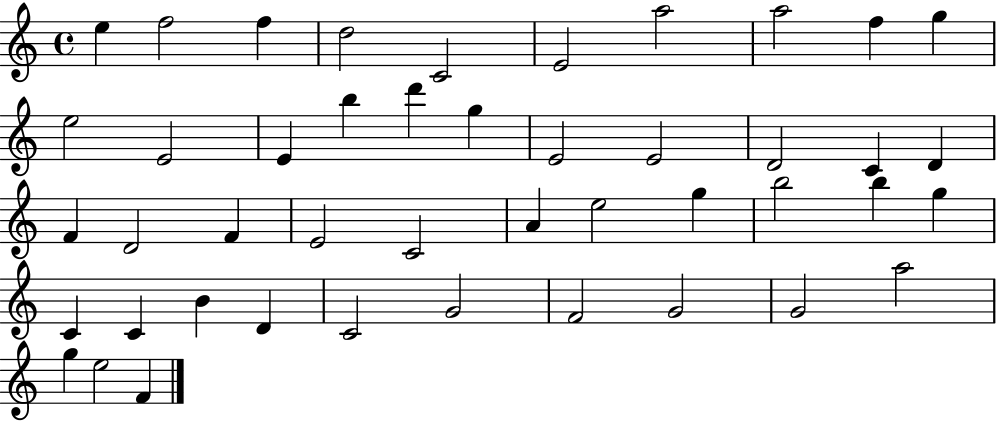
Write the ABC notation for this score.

X:1
T:
M:C
L:1/8
K:C
e2 f4 f2 | d4 C4 | E4 a4 | a4 f2 g2 |
e4 E4 | E2 b2 d'2 g2 | E4 E4 | D4 C2 D2 |
F2 D4 F2 | E4 C4 | A2 e4 g2 | b4 b2 g2 |
C2 C2 B2 D2 | C4 G4 | F4 G4 | G4 a4 |
g2 e4 F2 |]